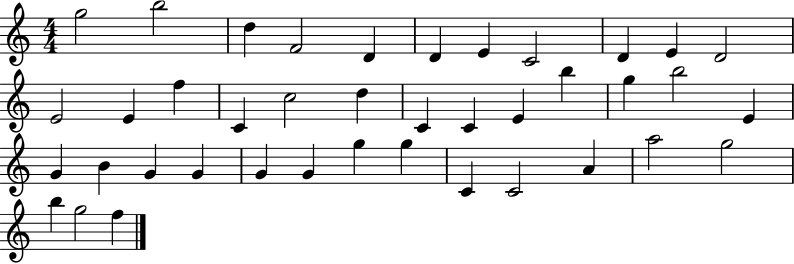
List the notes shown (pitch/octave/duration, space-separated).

G5/h B5/h D5/q F4/h D4/q D4/q E4/q C4/h D4/q E4/q D4/h E4/h E4/q F5/q C4/q C5/h D5/q C4/q C4/q E4/q B5/q G5/q B5/h E4/q G4/q B4/q G4/q G4/q G4/q G4/q G5/q G5/q C4/q C4/h A4/q A5/h G5/h B5/q G5/h F5/q